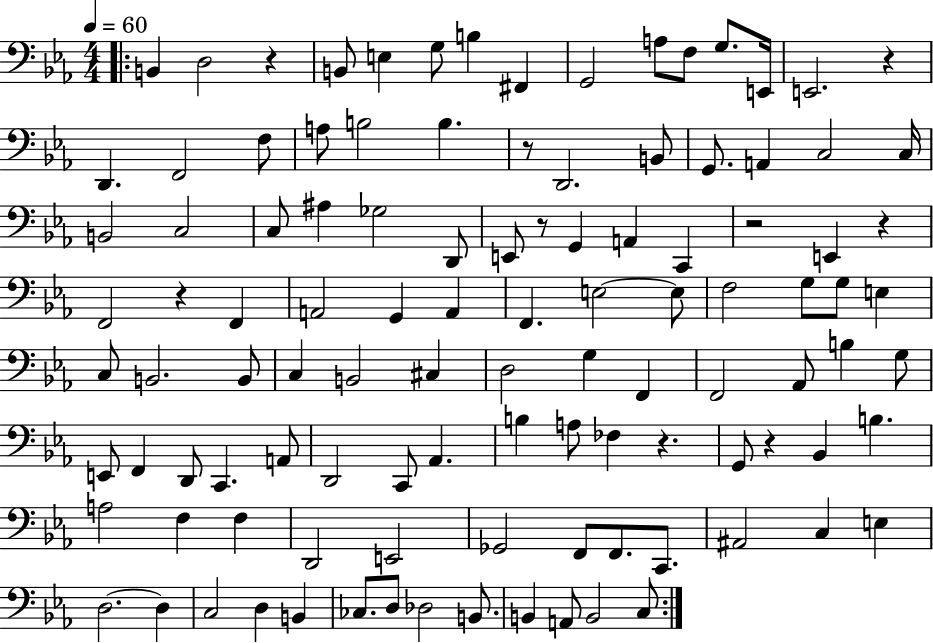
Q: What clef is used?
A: bass